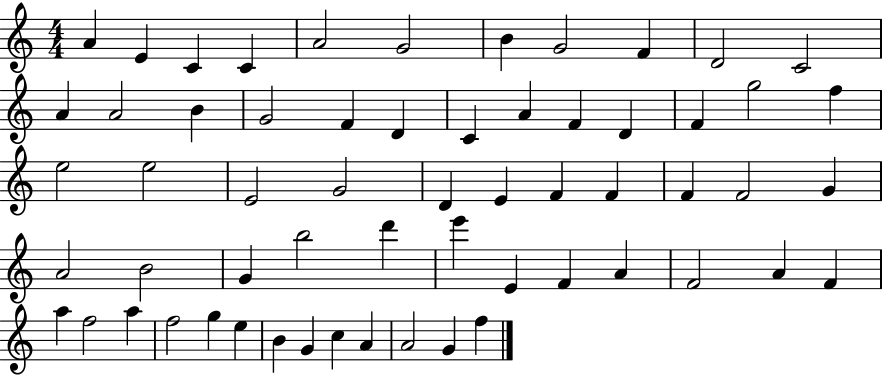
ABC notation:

X:1
T:
M:4/4
L:1/8
K:C
A2 E2 C2 C2 | A4 G4 | B2 G4 F2 | D4 C4 |
A2 A4 B2 | G4 F2 D2 | C2 A2 F2 D2 | F2 g4 f2 |
e4 e4 | E4 G4 | D2 E2 F2 F2 | F2 F4 G2 |
A4 B4 | G2 b4 d'2 | e'2 E2 F2 A2 | F4 A2 F2 |
a2 f4 a2 | f4 g2 e2 | B2 G2 c2 A2 | A4 G2 f2 |]